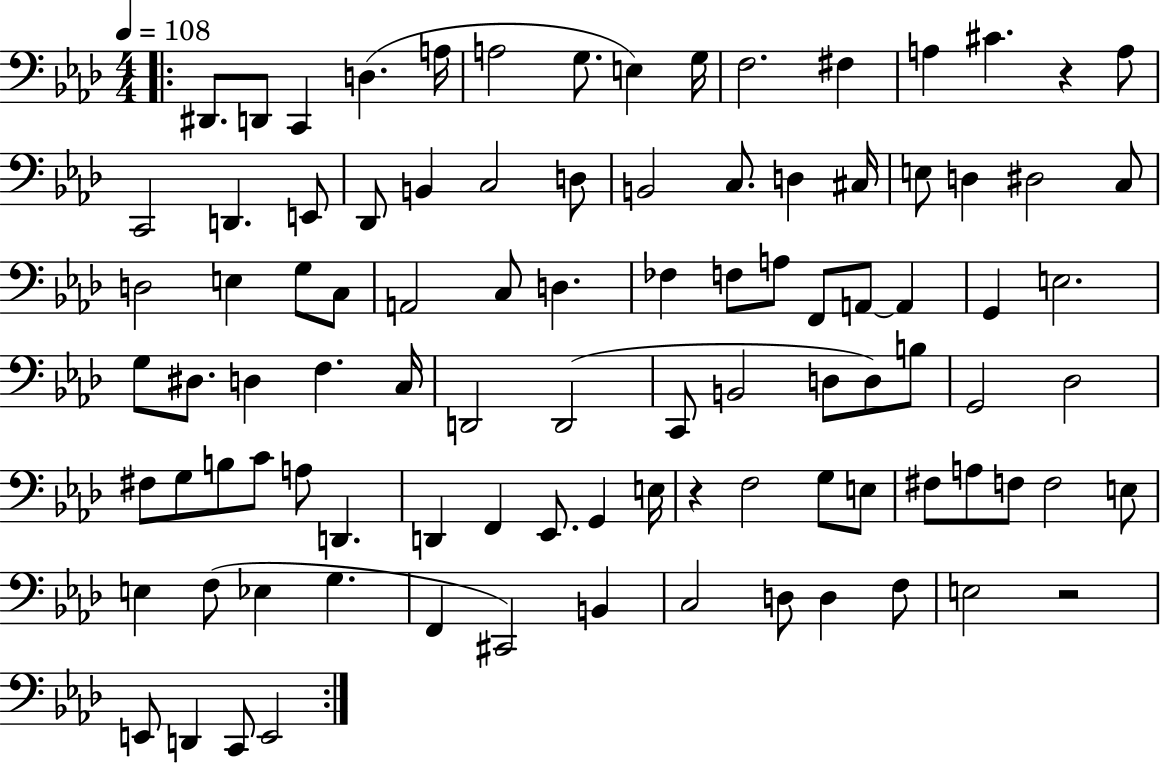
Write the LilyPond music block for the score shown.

{
  \clef bass
  \numericTimeSignature
  \time 4/4
  \key aes \major
  \tempo 4 = 108
  \repeat volta 2 { \bar ".|:" dis,8. d,8 c,4 d4.( a16 | a2 g8. e4) g16 | f2. fis4 | a4 cis'4. r4 a8 | \break c,2 d,4. e,8 | des,8 b,4 c2 d8 | b,2 c8. d4 cis16 | e8 d4 dis2 c8 | \break d2 e4 g8 c8 | a,2 c8 d4. | fes4 f8 a8 f,8 a,8~ a,4 | g,4 e2. | \break g8 dis8. d4 f4. c16 | d,2 d,2( | c,8 b,2 d8 d8) b8 | g,2 des2 | \break fis8 g8 b8 c'8 a8 d,4. | d,4 f,4 ees,8. g,4 e16 | r4 f2 g8 e8 | fis8 a8 f8 f2 e8 | \break e4 f8( ees4 g4. | f,4 cis,2) b,4 | c2 d8 d4 f8 | e2 r2 | \break e,8 d,4 c,8 e,2 | }
}